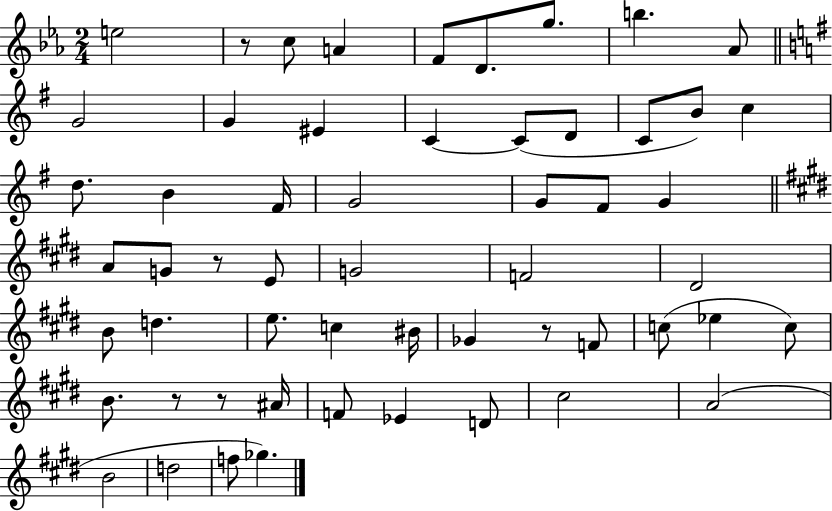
{
  \clef treble
  \numericTimeSignature
  \time 2/4
  \key ees \major
  e''2 | r8 c''8 a'4 | f'8 d'8. g''8. | b''4. aes'8 | \break \bar "||" \break \key g \major g'2 | g'4 eis'4 | c'4~ c'8( d'8 | c'8 b'8) c''4 | \break d''8. b'4 fis'16 | g'2 | g'8 fis'8 g'4 | \bar "||" \break \key e \major a'8 g'8 r8 e'8 | g'2 | f'2 | dis'2 | \break b'8 d''4. | e''8. c''4 bis'16 | ges'4 r8 f'8 | c''8( ees''4 c''8) | \break b'8. r8 r8 ais'16 | f'8 ees'4 d'8 | cis''2 | a'2( | \break b'2 | d''2 | f''8 ges''4.) | \bar "|."
}